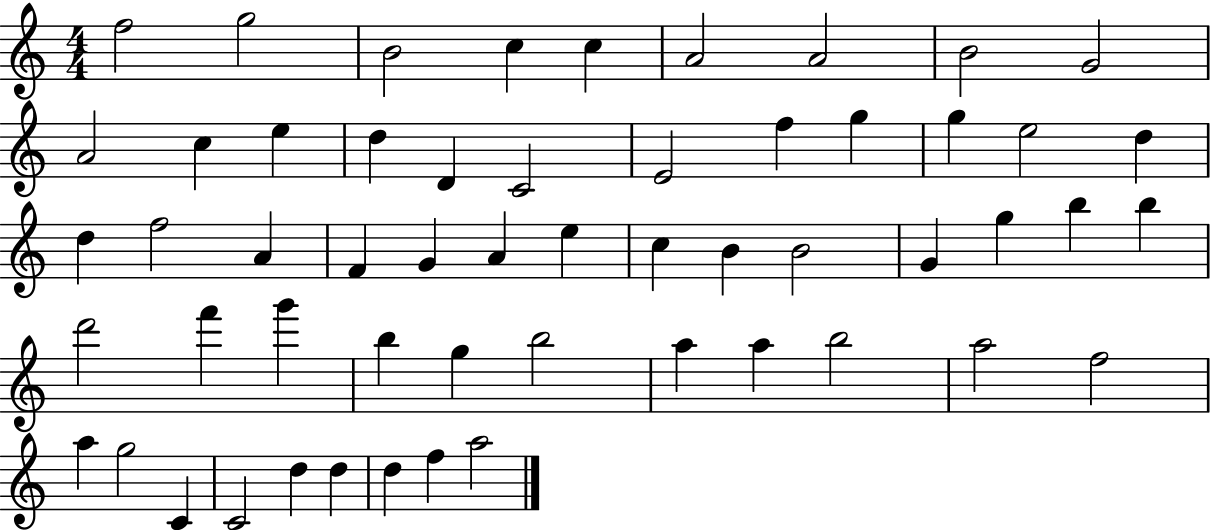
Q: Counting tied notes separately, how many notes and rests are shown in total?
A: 55